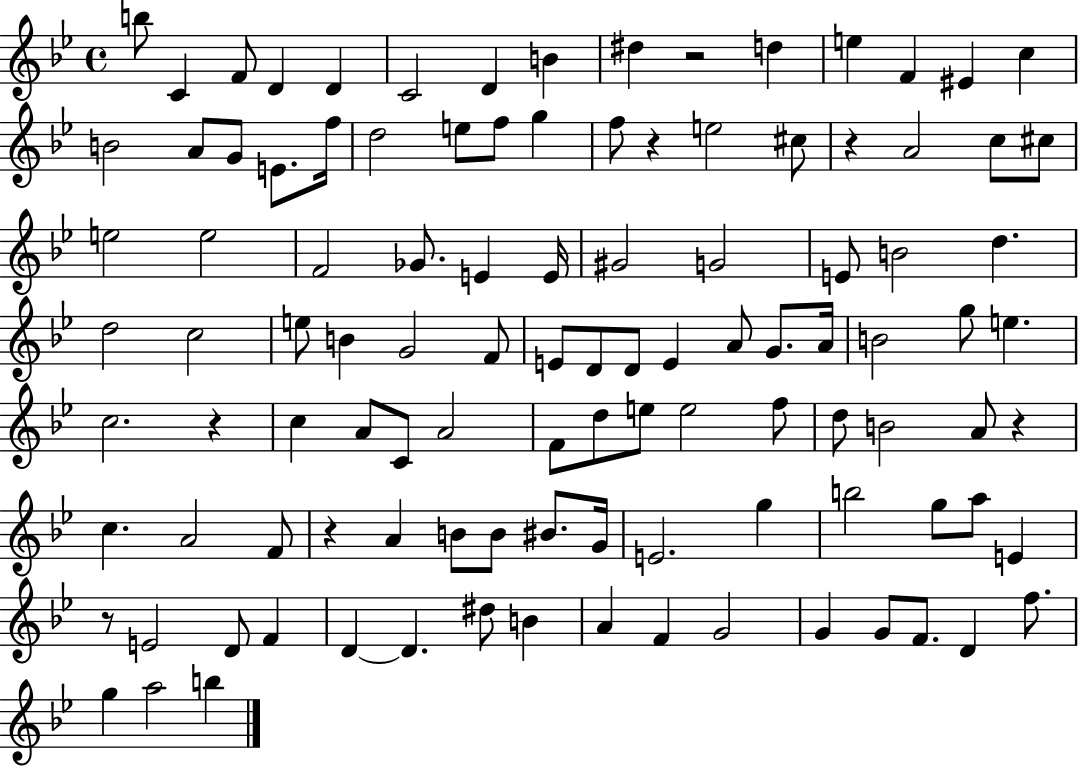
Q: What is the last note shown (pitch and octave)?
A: B5